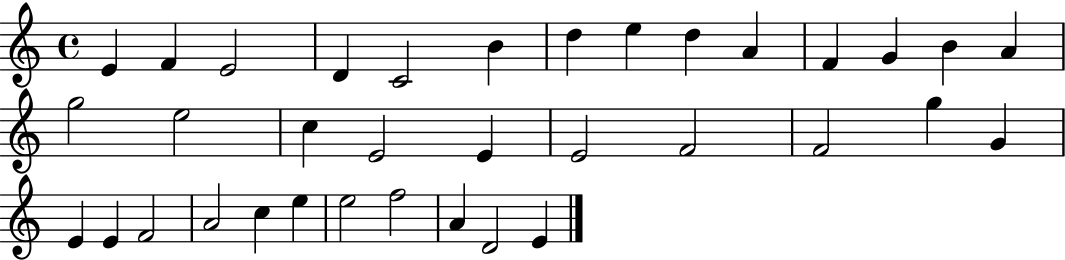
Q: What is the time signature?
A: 4/4